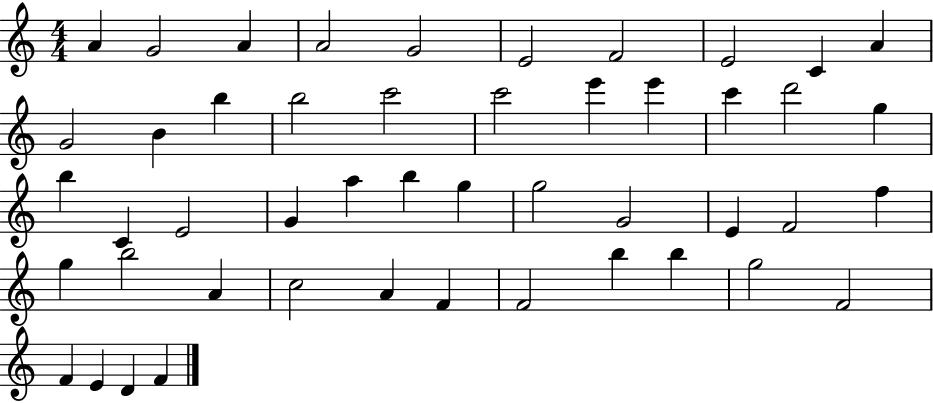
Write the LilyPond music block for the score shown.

{
  \clef treble
  \numericTimeSignature
  \time 4/4
  \key c \major
  a'4 g'2 a'4 | a'2 g'2 | e'2 f'2 | e'2 c'4 a'4 | \break g'2 b'4 b''4 | b''2 c'''2 | c'''2 e'''4 e'''4 | c'''4 d'''2 g''4 | \break b''4 c'4 e'2 | g'4 a''4 b''4 g''4 | g''2 g'2 | e'4 f'2 f''4 | \break g''4 b''2 a'4 | c''2 a'4 f'4 | f'2 b''4 b''4 | g''2 f'2 | \break f'4 e'4 d'4 f'4 | \bar "|."
}